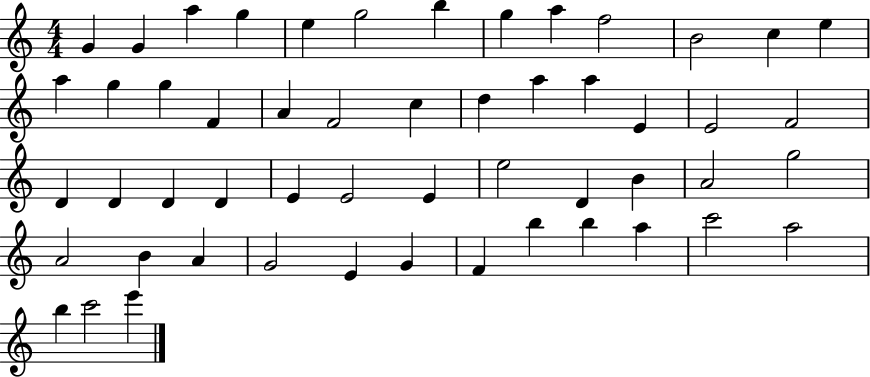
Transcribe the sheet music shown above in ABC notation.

X:1
T:
M:4/4
L:1/8
K:C
G2 G2 a2 g2 | e2 g4 b2 | g2 a2 f4 | B4 c2 e2 |
a2 g2 g2 F2 | A2 F4 c2 | d2 a2 a2 E2 | E4 F4 |
D2 D2 D2 D2 | E2 E4 E2 | e4 D2 B2 | A4 g4 |
A4 B2 A2 | G4 E2 G2 | F2 b2 b2 a2 | c'4 a4 |
b2 c'4 e'2 |]